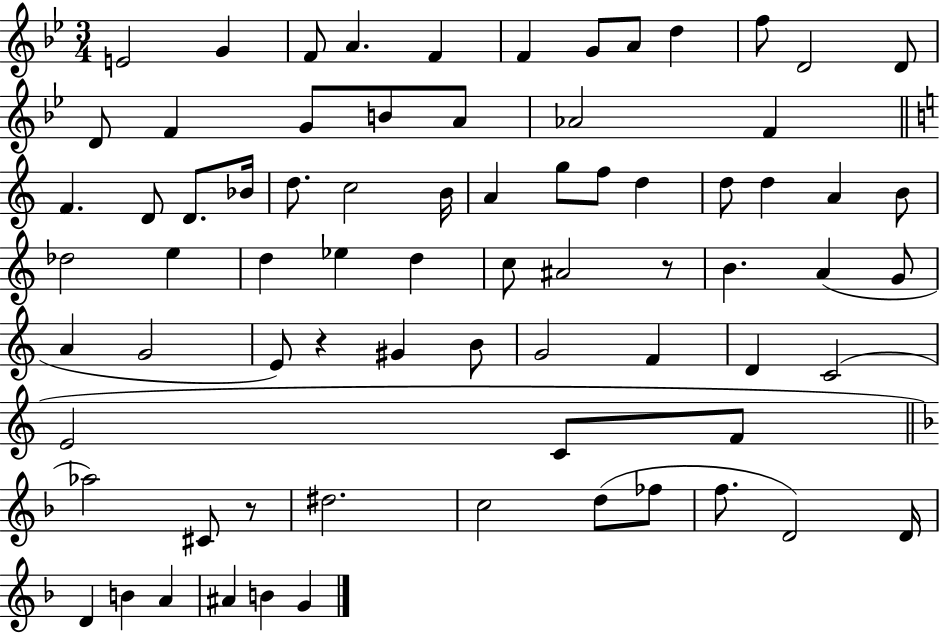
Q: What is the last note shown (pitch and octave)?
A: G4